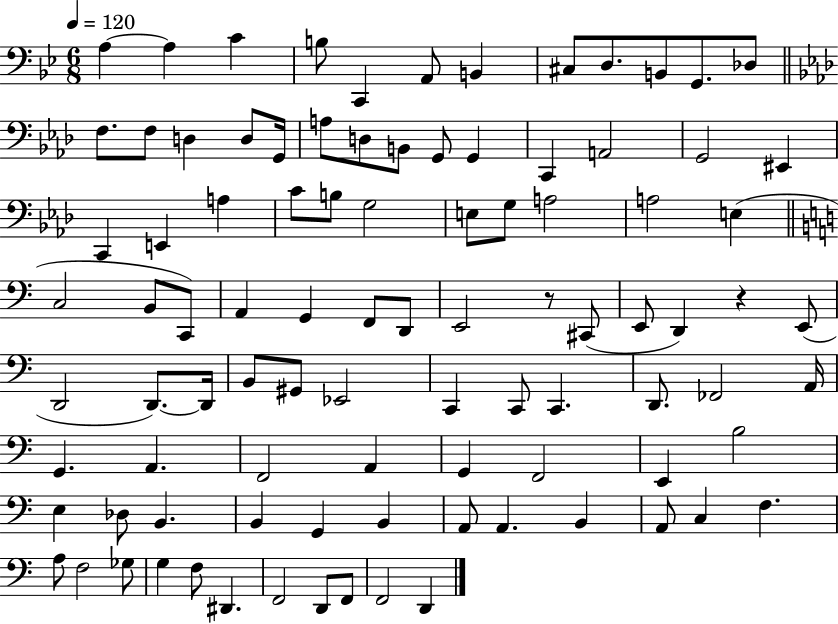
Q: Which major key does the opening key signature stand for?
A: Bb major